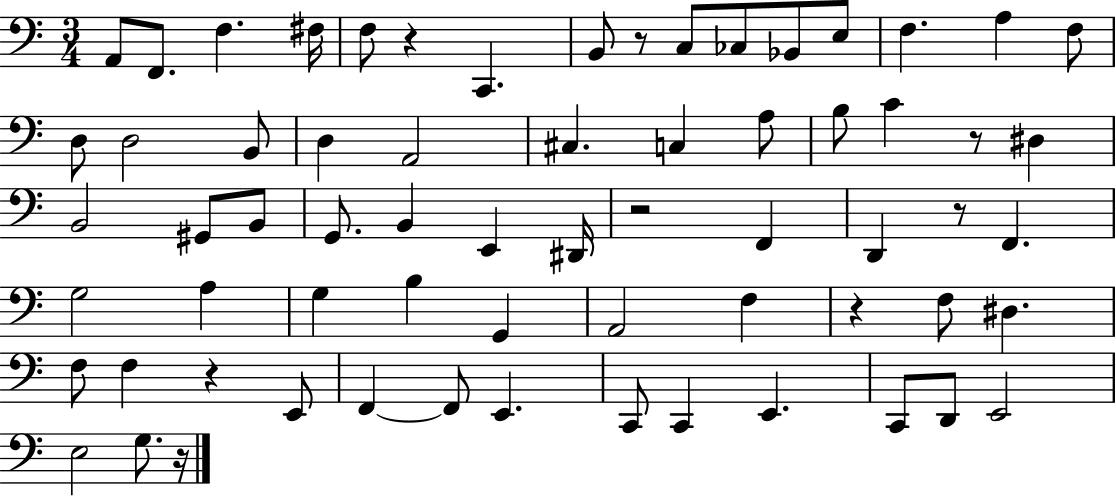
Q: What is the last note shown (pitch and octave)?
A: G3